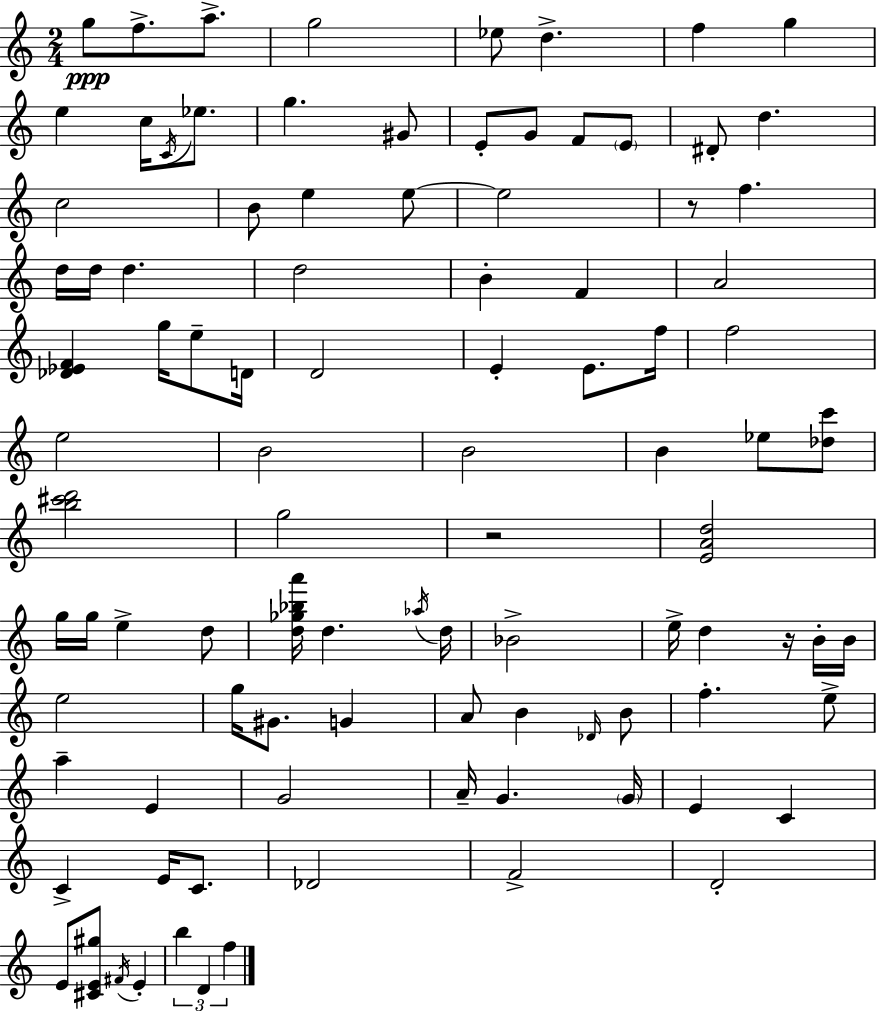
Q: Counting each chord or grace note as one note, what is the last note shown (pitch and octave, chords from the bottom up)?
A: F5